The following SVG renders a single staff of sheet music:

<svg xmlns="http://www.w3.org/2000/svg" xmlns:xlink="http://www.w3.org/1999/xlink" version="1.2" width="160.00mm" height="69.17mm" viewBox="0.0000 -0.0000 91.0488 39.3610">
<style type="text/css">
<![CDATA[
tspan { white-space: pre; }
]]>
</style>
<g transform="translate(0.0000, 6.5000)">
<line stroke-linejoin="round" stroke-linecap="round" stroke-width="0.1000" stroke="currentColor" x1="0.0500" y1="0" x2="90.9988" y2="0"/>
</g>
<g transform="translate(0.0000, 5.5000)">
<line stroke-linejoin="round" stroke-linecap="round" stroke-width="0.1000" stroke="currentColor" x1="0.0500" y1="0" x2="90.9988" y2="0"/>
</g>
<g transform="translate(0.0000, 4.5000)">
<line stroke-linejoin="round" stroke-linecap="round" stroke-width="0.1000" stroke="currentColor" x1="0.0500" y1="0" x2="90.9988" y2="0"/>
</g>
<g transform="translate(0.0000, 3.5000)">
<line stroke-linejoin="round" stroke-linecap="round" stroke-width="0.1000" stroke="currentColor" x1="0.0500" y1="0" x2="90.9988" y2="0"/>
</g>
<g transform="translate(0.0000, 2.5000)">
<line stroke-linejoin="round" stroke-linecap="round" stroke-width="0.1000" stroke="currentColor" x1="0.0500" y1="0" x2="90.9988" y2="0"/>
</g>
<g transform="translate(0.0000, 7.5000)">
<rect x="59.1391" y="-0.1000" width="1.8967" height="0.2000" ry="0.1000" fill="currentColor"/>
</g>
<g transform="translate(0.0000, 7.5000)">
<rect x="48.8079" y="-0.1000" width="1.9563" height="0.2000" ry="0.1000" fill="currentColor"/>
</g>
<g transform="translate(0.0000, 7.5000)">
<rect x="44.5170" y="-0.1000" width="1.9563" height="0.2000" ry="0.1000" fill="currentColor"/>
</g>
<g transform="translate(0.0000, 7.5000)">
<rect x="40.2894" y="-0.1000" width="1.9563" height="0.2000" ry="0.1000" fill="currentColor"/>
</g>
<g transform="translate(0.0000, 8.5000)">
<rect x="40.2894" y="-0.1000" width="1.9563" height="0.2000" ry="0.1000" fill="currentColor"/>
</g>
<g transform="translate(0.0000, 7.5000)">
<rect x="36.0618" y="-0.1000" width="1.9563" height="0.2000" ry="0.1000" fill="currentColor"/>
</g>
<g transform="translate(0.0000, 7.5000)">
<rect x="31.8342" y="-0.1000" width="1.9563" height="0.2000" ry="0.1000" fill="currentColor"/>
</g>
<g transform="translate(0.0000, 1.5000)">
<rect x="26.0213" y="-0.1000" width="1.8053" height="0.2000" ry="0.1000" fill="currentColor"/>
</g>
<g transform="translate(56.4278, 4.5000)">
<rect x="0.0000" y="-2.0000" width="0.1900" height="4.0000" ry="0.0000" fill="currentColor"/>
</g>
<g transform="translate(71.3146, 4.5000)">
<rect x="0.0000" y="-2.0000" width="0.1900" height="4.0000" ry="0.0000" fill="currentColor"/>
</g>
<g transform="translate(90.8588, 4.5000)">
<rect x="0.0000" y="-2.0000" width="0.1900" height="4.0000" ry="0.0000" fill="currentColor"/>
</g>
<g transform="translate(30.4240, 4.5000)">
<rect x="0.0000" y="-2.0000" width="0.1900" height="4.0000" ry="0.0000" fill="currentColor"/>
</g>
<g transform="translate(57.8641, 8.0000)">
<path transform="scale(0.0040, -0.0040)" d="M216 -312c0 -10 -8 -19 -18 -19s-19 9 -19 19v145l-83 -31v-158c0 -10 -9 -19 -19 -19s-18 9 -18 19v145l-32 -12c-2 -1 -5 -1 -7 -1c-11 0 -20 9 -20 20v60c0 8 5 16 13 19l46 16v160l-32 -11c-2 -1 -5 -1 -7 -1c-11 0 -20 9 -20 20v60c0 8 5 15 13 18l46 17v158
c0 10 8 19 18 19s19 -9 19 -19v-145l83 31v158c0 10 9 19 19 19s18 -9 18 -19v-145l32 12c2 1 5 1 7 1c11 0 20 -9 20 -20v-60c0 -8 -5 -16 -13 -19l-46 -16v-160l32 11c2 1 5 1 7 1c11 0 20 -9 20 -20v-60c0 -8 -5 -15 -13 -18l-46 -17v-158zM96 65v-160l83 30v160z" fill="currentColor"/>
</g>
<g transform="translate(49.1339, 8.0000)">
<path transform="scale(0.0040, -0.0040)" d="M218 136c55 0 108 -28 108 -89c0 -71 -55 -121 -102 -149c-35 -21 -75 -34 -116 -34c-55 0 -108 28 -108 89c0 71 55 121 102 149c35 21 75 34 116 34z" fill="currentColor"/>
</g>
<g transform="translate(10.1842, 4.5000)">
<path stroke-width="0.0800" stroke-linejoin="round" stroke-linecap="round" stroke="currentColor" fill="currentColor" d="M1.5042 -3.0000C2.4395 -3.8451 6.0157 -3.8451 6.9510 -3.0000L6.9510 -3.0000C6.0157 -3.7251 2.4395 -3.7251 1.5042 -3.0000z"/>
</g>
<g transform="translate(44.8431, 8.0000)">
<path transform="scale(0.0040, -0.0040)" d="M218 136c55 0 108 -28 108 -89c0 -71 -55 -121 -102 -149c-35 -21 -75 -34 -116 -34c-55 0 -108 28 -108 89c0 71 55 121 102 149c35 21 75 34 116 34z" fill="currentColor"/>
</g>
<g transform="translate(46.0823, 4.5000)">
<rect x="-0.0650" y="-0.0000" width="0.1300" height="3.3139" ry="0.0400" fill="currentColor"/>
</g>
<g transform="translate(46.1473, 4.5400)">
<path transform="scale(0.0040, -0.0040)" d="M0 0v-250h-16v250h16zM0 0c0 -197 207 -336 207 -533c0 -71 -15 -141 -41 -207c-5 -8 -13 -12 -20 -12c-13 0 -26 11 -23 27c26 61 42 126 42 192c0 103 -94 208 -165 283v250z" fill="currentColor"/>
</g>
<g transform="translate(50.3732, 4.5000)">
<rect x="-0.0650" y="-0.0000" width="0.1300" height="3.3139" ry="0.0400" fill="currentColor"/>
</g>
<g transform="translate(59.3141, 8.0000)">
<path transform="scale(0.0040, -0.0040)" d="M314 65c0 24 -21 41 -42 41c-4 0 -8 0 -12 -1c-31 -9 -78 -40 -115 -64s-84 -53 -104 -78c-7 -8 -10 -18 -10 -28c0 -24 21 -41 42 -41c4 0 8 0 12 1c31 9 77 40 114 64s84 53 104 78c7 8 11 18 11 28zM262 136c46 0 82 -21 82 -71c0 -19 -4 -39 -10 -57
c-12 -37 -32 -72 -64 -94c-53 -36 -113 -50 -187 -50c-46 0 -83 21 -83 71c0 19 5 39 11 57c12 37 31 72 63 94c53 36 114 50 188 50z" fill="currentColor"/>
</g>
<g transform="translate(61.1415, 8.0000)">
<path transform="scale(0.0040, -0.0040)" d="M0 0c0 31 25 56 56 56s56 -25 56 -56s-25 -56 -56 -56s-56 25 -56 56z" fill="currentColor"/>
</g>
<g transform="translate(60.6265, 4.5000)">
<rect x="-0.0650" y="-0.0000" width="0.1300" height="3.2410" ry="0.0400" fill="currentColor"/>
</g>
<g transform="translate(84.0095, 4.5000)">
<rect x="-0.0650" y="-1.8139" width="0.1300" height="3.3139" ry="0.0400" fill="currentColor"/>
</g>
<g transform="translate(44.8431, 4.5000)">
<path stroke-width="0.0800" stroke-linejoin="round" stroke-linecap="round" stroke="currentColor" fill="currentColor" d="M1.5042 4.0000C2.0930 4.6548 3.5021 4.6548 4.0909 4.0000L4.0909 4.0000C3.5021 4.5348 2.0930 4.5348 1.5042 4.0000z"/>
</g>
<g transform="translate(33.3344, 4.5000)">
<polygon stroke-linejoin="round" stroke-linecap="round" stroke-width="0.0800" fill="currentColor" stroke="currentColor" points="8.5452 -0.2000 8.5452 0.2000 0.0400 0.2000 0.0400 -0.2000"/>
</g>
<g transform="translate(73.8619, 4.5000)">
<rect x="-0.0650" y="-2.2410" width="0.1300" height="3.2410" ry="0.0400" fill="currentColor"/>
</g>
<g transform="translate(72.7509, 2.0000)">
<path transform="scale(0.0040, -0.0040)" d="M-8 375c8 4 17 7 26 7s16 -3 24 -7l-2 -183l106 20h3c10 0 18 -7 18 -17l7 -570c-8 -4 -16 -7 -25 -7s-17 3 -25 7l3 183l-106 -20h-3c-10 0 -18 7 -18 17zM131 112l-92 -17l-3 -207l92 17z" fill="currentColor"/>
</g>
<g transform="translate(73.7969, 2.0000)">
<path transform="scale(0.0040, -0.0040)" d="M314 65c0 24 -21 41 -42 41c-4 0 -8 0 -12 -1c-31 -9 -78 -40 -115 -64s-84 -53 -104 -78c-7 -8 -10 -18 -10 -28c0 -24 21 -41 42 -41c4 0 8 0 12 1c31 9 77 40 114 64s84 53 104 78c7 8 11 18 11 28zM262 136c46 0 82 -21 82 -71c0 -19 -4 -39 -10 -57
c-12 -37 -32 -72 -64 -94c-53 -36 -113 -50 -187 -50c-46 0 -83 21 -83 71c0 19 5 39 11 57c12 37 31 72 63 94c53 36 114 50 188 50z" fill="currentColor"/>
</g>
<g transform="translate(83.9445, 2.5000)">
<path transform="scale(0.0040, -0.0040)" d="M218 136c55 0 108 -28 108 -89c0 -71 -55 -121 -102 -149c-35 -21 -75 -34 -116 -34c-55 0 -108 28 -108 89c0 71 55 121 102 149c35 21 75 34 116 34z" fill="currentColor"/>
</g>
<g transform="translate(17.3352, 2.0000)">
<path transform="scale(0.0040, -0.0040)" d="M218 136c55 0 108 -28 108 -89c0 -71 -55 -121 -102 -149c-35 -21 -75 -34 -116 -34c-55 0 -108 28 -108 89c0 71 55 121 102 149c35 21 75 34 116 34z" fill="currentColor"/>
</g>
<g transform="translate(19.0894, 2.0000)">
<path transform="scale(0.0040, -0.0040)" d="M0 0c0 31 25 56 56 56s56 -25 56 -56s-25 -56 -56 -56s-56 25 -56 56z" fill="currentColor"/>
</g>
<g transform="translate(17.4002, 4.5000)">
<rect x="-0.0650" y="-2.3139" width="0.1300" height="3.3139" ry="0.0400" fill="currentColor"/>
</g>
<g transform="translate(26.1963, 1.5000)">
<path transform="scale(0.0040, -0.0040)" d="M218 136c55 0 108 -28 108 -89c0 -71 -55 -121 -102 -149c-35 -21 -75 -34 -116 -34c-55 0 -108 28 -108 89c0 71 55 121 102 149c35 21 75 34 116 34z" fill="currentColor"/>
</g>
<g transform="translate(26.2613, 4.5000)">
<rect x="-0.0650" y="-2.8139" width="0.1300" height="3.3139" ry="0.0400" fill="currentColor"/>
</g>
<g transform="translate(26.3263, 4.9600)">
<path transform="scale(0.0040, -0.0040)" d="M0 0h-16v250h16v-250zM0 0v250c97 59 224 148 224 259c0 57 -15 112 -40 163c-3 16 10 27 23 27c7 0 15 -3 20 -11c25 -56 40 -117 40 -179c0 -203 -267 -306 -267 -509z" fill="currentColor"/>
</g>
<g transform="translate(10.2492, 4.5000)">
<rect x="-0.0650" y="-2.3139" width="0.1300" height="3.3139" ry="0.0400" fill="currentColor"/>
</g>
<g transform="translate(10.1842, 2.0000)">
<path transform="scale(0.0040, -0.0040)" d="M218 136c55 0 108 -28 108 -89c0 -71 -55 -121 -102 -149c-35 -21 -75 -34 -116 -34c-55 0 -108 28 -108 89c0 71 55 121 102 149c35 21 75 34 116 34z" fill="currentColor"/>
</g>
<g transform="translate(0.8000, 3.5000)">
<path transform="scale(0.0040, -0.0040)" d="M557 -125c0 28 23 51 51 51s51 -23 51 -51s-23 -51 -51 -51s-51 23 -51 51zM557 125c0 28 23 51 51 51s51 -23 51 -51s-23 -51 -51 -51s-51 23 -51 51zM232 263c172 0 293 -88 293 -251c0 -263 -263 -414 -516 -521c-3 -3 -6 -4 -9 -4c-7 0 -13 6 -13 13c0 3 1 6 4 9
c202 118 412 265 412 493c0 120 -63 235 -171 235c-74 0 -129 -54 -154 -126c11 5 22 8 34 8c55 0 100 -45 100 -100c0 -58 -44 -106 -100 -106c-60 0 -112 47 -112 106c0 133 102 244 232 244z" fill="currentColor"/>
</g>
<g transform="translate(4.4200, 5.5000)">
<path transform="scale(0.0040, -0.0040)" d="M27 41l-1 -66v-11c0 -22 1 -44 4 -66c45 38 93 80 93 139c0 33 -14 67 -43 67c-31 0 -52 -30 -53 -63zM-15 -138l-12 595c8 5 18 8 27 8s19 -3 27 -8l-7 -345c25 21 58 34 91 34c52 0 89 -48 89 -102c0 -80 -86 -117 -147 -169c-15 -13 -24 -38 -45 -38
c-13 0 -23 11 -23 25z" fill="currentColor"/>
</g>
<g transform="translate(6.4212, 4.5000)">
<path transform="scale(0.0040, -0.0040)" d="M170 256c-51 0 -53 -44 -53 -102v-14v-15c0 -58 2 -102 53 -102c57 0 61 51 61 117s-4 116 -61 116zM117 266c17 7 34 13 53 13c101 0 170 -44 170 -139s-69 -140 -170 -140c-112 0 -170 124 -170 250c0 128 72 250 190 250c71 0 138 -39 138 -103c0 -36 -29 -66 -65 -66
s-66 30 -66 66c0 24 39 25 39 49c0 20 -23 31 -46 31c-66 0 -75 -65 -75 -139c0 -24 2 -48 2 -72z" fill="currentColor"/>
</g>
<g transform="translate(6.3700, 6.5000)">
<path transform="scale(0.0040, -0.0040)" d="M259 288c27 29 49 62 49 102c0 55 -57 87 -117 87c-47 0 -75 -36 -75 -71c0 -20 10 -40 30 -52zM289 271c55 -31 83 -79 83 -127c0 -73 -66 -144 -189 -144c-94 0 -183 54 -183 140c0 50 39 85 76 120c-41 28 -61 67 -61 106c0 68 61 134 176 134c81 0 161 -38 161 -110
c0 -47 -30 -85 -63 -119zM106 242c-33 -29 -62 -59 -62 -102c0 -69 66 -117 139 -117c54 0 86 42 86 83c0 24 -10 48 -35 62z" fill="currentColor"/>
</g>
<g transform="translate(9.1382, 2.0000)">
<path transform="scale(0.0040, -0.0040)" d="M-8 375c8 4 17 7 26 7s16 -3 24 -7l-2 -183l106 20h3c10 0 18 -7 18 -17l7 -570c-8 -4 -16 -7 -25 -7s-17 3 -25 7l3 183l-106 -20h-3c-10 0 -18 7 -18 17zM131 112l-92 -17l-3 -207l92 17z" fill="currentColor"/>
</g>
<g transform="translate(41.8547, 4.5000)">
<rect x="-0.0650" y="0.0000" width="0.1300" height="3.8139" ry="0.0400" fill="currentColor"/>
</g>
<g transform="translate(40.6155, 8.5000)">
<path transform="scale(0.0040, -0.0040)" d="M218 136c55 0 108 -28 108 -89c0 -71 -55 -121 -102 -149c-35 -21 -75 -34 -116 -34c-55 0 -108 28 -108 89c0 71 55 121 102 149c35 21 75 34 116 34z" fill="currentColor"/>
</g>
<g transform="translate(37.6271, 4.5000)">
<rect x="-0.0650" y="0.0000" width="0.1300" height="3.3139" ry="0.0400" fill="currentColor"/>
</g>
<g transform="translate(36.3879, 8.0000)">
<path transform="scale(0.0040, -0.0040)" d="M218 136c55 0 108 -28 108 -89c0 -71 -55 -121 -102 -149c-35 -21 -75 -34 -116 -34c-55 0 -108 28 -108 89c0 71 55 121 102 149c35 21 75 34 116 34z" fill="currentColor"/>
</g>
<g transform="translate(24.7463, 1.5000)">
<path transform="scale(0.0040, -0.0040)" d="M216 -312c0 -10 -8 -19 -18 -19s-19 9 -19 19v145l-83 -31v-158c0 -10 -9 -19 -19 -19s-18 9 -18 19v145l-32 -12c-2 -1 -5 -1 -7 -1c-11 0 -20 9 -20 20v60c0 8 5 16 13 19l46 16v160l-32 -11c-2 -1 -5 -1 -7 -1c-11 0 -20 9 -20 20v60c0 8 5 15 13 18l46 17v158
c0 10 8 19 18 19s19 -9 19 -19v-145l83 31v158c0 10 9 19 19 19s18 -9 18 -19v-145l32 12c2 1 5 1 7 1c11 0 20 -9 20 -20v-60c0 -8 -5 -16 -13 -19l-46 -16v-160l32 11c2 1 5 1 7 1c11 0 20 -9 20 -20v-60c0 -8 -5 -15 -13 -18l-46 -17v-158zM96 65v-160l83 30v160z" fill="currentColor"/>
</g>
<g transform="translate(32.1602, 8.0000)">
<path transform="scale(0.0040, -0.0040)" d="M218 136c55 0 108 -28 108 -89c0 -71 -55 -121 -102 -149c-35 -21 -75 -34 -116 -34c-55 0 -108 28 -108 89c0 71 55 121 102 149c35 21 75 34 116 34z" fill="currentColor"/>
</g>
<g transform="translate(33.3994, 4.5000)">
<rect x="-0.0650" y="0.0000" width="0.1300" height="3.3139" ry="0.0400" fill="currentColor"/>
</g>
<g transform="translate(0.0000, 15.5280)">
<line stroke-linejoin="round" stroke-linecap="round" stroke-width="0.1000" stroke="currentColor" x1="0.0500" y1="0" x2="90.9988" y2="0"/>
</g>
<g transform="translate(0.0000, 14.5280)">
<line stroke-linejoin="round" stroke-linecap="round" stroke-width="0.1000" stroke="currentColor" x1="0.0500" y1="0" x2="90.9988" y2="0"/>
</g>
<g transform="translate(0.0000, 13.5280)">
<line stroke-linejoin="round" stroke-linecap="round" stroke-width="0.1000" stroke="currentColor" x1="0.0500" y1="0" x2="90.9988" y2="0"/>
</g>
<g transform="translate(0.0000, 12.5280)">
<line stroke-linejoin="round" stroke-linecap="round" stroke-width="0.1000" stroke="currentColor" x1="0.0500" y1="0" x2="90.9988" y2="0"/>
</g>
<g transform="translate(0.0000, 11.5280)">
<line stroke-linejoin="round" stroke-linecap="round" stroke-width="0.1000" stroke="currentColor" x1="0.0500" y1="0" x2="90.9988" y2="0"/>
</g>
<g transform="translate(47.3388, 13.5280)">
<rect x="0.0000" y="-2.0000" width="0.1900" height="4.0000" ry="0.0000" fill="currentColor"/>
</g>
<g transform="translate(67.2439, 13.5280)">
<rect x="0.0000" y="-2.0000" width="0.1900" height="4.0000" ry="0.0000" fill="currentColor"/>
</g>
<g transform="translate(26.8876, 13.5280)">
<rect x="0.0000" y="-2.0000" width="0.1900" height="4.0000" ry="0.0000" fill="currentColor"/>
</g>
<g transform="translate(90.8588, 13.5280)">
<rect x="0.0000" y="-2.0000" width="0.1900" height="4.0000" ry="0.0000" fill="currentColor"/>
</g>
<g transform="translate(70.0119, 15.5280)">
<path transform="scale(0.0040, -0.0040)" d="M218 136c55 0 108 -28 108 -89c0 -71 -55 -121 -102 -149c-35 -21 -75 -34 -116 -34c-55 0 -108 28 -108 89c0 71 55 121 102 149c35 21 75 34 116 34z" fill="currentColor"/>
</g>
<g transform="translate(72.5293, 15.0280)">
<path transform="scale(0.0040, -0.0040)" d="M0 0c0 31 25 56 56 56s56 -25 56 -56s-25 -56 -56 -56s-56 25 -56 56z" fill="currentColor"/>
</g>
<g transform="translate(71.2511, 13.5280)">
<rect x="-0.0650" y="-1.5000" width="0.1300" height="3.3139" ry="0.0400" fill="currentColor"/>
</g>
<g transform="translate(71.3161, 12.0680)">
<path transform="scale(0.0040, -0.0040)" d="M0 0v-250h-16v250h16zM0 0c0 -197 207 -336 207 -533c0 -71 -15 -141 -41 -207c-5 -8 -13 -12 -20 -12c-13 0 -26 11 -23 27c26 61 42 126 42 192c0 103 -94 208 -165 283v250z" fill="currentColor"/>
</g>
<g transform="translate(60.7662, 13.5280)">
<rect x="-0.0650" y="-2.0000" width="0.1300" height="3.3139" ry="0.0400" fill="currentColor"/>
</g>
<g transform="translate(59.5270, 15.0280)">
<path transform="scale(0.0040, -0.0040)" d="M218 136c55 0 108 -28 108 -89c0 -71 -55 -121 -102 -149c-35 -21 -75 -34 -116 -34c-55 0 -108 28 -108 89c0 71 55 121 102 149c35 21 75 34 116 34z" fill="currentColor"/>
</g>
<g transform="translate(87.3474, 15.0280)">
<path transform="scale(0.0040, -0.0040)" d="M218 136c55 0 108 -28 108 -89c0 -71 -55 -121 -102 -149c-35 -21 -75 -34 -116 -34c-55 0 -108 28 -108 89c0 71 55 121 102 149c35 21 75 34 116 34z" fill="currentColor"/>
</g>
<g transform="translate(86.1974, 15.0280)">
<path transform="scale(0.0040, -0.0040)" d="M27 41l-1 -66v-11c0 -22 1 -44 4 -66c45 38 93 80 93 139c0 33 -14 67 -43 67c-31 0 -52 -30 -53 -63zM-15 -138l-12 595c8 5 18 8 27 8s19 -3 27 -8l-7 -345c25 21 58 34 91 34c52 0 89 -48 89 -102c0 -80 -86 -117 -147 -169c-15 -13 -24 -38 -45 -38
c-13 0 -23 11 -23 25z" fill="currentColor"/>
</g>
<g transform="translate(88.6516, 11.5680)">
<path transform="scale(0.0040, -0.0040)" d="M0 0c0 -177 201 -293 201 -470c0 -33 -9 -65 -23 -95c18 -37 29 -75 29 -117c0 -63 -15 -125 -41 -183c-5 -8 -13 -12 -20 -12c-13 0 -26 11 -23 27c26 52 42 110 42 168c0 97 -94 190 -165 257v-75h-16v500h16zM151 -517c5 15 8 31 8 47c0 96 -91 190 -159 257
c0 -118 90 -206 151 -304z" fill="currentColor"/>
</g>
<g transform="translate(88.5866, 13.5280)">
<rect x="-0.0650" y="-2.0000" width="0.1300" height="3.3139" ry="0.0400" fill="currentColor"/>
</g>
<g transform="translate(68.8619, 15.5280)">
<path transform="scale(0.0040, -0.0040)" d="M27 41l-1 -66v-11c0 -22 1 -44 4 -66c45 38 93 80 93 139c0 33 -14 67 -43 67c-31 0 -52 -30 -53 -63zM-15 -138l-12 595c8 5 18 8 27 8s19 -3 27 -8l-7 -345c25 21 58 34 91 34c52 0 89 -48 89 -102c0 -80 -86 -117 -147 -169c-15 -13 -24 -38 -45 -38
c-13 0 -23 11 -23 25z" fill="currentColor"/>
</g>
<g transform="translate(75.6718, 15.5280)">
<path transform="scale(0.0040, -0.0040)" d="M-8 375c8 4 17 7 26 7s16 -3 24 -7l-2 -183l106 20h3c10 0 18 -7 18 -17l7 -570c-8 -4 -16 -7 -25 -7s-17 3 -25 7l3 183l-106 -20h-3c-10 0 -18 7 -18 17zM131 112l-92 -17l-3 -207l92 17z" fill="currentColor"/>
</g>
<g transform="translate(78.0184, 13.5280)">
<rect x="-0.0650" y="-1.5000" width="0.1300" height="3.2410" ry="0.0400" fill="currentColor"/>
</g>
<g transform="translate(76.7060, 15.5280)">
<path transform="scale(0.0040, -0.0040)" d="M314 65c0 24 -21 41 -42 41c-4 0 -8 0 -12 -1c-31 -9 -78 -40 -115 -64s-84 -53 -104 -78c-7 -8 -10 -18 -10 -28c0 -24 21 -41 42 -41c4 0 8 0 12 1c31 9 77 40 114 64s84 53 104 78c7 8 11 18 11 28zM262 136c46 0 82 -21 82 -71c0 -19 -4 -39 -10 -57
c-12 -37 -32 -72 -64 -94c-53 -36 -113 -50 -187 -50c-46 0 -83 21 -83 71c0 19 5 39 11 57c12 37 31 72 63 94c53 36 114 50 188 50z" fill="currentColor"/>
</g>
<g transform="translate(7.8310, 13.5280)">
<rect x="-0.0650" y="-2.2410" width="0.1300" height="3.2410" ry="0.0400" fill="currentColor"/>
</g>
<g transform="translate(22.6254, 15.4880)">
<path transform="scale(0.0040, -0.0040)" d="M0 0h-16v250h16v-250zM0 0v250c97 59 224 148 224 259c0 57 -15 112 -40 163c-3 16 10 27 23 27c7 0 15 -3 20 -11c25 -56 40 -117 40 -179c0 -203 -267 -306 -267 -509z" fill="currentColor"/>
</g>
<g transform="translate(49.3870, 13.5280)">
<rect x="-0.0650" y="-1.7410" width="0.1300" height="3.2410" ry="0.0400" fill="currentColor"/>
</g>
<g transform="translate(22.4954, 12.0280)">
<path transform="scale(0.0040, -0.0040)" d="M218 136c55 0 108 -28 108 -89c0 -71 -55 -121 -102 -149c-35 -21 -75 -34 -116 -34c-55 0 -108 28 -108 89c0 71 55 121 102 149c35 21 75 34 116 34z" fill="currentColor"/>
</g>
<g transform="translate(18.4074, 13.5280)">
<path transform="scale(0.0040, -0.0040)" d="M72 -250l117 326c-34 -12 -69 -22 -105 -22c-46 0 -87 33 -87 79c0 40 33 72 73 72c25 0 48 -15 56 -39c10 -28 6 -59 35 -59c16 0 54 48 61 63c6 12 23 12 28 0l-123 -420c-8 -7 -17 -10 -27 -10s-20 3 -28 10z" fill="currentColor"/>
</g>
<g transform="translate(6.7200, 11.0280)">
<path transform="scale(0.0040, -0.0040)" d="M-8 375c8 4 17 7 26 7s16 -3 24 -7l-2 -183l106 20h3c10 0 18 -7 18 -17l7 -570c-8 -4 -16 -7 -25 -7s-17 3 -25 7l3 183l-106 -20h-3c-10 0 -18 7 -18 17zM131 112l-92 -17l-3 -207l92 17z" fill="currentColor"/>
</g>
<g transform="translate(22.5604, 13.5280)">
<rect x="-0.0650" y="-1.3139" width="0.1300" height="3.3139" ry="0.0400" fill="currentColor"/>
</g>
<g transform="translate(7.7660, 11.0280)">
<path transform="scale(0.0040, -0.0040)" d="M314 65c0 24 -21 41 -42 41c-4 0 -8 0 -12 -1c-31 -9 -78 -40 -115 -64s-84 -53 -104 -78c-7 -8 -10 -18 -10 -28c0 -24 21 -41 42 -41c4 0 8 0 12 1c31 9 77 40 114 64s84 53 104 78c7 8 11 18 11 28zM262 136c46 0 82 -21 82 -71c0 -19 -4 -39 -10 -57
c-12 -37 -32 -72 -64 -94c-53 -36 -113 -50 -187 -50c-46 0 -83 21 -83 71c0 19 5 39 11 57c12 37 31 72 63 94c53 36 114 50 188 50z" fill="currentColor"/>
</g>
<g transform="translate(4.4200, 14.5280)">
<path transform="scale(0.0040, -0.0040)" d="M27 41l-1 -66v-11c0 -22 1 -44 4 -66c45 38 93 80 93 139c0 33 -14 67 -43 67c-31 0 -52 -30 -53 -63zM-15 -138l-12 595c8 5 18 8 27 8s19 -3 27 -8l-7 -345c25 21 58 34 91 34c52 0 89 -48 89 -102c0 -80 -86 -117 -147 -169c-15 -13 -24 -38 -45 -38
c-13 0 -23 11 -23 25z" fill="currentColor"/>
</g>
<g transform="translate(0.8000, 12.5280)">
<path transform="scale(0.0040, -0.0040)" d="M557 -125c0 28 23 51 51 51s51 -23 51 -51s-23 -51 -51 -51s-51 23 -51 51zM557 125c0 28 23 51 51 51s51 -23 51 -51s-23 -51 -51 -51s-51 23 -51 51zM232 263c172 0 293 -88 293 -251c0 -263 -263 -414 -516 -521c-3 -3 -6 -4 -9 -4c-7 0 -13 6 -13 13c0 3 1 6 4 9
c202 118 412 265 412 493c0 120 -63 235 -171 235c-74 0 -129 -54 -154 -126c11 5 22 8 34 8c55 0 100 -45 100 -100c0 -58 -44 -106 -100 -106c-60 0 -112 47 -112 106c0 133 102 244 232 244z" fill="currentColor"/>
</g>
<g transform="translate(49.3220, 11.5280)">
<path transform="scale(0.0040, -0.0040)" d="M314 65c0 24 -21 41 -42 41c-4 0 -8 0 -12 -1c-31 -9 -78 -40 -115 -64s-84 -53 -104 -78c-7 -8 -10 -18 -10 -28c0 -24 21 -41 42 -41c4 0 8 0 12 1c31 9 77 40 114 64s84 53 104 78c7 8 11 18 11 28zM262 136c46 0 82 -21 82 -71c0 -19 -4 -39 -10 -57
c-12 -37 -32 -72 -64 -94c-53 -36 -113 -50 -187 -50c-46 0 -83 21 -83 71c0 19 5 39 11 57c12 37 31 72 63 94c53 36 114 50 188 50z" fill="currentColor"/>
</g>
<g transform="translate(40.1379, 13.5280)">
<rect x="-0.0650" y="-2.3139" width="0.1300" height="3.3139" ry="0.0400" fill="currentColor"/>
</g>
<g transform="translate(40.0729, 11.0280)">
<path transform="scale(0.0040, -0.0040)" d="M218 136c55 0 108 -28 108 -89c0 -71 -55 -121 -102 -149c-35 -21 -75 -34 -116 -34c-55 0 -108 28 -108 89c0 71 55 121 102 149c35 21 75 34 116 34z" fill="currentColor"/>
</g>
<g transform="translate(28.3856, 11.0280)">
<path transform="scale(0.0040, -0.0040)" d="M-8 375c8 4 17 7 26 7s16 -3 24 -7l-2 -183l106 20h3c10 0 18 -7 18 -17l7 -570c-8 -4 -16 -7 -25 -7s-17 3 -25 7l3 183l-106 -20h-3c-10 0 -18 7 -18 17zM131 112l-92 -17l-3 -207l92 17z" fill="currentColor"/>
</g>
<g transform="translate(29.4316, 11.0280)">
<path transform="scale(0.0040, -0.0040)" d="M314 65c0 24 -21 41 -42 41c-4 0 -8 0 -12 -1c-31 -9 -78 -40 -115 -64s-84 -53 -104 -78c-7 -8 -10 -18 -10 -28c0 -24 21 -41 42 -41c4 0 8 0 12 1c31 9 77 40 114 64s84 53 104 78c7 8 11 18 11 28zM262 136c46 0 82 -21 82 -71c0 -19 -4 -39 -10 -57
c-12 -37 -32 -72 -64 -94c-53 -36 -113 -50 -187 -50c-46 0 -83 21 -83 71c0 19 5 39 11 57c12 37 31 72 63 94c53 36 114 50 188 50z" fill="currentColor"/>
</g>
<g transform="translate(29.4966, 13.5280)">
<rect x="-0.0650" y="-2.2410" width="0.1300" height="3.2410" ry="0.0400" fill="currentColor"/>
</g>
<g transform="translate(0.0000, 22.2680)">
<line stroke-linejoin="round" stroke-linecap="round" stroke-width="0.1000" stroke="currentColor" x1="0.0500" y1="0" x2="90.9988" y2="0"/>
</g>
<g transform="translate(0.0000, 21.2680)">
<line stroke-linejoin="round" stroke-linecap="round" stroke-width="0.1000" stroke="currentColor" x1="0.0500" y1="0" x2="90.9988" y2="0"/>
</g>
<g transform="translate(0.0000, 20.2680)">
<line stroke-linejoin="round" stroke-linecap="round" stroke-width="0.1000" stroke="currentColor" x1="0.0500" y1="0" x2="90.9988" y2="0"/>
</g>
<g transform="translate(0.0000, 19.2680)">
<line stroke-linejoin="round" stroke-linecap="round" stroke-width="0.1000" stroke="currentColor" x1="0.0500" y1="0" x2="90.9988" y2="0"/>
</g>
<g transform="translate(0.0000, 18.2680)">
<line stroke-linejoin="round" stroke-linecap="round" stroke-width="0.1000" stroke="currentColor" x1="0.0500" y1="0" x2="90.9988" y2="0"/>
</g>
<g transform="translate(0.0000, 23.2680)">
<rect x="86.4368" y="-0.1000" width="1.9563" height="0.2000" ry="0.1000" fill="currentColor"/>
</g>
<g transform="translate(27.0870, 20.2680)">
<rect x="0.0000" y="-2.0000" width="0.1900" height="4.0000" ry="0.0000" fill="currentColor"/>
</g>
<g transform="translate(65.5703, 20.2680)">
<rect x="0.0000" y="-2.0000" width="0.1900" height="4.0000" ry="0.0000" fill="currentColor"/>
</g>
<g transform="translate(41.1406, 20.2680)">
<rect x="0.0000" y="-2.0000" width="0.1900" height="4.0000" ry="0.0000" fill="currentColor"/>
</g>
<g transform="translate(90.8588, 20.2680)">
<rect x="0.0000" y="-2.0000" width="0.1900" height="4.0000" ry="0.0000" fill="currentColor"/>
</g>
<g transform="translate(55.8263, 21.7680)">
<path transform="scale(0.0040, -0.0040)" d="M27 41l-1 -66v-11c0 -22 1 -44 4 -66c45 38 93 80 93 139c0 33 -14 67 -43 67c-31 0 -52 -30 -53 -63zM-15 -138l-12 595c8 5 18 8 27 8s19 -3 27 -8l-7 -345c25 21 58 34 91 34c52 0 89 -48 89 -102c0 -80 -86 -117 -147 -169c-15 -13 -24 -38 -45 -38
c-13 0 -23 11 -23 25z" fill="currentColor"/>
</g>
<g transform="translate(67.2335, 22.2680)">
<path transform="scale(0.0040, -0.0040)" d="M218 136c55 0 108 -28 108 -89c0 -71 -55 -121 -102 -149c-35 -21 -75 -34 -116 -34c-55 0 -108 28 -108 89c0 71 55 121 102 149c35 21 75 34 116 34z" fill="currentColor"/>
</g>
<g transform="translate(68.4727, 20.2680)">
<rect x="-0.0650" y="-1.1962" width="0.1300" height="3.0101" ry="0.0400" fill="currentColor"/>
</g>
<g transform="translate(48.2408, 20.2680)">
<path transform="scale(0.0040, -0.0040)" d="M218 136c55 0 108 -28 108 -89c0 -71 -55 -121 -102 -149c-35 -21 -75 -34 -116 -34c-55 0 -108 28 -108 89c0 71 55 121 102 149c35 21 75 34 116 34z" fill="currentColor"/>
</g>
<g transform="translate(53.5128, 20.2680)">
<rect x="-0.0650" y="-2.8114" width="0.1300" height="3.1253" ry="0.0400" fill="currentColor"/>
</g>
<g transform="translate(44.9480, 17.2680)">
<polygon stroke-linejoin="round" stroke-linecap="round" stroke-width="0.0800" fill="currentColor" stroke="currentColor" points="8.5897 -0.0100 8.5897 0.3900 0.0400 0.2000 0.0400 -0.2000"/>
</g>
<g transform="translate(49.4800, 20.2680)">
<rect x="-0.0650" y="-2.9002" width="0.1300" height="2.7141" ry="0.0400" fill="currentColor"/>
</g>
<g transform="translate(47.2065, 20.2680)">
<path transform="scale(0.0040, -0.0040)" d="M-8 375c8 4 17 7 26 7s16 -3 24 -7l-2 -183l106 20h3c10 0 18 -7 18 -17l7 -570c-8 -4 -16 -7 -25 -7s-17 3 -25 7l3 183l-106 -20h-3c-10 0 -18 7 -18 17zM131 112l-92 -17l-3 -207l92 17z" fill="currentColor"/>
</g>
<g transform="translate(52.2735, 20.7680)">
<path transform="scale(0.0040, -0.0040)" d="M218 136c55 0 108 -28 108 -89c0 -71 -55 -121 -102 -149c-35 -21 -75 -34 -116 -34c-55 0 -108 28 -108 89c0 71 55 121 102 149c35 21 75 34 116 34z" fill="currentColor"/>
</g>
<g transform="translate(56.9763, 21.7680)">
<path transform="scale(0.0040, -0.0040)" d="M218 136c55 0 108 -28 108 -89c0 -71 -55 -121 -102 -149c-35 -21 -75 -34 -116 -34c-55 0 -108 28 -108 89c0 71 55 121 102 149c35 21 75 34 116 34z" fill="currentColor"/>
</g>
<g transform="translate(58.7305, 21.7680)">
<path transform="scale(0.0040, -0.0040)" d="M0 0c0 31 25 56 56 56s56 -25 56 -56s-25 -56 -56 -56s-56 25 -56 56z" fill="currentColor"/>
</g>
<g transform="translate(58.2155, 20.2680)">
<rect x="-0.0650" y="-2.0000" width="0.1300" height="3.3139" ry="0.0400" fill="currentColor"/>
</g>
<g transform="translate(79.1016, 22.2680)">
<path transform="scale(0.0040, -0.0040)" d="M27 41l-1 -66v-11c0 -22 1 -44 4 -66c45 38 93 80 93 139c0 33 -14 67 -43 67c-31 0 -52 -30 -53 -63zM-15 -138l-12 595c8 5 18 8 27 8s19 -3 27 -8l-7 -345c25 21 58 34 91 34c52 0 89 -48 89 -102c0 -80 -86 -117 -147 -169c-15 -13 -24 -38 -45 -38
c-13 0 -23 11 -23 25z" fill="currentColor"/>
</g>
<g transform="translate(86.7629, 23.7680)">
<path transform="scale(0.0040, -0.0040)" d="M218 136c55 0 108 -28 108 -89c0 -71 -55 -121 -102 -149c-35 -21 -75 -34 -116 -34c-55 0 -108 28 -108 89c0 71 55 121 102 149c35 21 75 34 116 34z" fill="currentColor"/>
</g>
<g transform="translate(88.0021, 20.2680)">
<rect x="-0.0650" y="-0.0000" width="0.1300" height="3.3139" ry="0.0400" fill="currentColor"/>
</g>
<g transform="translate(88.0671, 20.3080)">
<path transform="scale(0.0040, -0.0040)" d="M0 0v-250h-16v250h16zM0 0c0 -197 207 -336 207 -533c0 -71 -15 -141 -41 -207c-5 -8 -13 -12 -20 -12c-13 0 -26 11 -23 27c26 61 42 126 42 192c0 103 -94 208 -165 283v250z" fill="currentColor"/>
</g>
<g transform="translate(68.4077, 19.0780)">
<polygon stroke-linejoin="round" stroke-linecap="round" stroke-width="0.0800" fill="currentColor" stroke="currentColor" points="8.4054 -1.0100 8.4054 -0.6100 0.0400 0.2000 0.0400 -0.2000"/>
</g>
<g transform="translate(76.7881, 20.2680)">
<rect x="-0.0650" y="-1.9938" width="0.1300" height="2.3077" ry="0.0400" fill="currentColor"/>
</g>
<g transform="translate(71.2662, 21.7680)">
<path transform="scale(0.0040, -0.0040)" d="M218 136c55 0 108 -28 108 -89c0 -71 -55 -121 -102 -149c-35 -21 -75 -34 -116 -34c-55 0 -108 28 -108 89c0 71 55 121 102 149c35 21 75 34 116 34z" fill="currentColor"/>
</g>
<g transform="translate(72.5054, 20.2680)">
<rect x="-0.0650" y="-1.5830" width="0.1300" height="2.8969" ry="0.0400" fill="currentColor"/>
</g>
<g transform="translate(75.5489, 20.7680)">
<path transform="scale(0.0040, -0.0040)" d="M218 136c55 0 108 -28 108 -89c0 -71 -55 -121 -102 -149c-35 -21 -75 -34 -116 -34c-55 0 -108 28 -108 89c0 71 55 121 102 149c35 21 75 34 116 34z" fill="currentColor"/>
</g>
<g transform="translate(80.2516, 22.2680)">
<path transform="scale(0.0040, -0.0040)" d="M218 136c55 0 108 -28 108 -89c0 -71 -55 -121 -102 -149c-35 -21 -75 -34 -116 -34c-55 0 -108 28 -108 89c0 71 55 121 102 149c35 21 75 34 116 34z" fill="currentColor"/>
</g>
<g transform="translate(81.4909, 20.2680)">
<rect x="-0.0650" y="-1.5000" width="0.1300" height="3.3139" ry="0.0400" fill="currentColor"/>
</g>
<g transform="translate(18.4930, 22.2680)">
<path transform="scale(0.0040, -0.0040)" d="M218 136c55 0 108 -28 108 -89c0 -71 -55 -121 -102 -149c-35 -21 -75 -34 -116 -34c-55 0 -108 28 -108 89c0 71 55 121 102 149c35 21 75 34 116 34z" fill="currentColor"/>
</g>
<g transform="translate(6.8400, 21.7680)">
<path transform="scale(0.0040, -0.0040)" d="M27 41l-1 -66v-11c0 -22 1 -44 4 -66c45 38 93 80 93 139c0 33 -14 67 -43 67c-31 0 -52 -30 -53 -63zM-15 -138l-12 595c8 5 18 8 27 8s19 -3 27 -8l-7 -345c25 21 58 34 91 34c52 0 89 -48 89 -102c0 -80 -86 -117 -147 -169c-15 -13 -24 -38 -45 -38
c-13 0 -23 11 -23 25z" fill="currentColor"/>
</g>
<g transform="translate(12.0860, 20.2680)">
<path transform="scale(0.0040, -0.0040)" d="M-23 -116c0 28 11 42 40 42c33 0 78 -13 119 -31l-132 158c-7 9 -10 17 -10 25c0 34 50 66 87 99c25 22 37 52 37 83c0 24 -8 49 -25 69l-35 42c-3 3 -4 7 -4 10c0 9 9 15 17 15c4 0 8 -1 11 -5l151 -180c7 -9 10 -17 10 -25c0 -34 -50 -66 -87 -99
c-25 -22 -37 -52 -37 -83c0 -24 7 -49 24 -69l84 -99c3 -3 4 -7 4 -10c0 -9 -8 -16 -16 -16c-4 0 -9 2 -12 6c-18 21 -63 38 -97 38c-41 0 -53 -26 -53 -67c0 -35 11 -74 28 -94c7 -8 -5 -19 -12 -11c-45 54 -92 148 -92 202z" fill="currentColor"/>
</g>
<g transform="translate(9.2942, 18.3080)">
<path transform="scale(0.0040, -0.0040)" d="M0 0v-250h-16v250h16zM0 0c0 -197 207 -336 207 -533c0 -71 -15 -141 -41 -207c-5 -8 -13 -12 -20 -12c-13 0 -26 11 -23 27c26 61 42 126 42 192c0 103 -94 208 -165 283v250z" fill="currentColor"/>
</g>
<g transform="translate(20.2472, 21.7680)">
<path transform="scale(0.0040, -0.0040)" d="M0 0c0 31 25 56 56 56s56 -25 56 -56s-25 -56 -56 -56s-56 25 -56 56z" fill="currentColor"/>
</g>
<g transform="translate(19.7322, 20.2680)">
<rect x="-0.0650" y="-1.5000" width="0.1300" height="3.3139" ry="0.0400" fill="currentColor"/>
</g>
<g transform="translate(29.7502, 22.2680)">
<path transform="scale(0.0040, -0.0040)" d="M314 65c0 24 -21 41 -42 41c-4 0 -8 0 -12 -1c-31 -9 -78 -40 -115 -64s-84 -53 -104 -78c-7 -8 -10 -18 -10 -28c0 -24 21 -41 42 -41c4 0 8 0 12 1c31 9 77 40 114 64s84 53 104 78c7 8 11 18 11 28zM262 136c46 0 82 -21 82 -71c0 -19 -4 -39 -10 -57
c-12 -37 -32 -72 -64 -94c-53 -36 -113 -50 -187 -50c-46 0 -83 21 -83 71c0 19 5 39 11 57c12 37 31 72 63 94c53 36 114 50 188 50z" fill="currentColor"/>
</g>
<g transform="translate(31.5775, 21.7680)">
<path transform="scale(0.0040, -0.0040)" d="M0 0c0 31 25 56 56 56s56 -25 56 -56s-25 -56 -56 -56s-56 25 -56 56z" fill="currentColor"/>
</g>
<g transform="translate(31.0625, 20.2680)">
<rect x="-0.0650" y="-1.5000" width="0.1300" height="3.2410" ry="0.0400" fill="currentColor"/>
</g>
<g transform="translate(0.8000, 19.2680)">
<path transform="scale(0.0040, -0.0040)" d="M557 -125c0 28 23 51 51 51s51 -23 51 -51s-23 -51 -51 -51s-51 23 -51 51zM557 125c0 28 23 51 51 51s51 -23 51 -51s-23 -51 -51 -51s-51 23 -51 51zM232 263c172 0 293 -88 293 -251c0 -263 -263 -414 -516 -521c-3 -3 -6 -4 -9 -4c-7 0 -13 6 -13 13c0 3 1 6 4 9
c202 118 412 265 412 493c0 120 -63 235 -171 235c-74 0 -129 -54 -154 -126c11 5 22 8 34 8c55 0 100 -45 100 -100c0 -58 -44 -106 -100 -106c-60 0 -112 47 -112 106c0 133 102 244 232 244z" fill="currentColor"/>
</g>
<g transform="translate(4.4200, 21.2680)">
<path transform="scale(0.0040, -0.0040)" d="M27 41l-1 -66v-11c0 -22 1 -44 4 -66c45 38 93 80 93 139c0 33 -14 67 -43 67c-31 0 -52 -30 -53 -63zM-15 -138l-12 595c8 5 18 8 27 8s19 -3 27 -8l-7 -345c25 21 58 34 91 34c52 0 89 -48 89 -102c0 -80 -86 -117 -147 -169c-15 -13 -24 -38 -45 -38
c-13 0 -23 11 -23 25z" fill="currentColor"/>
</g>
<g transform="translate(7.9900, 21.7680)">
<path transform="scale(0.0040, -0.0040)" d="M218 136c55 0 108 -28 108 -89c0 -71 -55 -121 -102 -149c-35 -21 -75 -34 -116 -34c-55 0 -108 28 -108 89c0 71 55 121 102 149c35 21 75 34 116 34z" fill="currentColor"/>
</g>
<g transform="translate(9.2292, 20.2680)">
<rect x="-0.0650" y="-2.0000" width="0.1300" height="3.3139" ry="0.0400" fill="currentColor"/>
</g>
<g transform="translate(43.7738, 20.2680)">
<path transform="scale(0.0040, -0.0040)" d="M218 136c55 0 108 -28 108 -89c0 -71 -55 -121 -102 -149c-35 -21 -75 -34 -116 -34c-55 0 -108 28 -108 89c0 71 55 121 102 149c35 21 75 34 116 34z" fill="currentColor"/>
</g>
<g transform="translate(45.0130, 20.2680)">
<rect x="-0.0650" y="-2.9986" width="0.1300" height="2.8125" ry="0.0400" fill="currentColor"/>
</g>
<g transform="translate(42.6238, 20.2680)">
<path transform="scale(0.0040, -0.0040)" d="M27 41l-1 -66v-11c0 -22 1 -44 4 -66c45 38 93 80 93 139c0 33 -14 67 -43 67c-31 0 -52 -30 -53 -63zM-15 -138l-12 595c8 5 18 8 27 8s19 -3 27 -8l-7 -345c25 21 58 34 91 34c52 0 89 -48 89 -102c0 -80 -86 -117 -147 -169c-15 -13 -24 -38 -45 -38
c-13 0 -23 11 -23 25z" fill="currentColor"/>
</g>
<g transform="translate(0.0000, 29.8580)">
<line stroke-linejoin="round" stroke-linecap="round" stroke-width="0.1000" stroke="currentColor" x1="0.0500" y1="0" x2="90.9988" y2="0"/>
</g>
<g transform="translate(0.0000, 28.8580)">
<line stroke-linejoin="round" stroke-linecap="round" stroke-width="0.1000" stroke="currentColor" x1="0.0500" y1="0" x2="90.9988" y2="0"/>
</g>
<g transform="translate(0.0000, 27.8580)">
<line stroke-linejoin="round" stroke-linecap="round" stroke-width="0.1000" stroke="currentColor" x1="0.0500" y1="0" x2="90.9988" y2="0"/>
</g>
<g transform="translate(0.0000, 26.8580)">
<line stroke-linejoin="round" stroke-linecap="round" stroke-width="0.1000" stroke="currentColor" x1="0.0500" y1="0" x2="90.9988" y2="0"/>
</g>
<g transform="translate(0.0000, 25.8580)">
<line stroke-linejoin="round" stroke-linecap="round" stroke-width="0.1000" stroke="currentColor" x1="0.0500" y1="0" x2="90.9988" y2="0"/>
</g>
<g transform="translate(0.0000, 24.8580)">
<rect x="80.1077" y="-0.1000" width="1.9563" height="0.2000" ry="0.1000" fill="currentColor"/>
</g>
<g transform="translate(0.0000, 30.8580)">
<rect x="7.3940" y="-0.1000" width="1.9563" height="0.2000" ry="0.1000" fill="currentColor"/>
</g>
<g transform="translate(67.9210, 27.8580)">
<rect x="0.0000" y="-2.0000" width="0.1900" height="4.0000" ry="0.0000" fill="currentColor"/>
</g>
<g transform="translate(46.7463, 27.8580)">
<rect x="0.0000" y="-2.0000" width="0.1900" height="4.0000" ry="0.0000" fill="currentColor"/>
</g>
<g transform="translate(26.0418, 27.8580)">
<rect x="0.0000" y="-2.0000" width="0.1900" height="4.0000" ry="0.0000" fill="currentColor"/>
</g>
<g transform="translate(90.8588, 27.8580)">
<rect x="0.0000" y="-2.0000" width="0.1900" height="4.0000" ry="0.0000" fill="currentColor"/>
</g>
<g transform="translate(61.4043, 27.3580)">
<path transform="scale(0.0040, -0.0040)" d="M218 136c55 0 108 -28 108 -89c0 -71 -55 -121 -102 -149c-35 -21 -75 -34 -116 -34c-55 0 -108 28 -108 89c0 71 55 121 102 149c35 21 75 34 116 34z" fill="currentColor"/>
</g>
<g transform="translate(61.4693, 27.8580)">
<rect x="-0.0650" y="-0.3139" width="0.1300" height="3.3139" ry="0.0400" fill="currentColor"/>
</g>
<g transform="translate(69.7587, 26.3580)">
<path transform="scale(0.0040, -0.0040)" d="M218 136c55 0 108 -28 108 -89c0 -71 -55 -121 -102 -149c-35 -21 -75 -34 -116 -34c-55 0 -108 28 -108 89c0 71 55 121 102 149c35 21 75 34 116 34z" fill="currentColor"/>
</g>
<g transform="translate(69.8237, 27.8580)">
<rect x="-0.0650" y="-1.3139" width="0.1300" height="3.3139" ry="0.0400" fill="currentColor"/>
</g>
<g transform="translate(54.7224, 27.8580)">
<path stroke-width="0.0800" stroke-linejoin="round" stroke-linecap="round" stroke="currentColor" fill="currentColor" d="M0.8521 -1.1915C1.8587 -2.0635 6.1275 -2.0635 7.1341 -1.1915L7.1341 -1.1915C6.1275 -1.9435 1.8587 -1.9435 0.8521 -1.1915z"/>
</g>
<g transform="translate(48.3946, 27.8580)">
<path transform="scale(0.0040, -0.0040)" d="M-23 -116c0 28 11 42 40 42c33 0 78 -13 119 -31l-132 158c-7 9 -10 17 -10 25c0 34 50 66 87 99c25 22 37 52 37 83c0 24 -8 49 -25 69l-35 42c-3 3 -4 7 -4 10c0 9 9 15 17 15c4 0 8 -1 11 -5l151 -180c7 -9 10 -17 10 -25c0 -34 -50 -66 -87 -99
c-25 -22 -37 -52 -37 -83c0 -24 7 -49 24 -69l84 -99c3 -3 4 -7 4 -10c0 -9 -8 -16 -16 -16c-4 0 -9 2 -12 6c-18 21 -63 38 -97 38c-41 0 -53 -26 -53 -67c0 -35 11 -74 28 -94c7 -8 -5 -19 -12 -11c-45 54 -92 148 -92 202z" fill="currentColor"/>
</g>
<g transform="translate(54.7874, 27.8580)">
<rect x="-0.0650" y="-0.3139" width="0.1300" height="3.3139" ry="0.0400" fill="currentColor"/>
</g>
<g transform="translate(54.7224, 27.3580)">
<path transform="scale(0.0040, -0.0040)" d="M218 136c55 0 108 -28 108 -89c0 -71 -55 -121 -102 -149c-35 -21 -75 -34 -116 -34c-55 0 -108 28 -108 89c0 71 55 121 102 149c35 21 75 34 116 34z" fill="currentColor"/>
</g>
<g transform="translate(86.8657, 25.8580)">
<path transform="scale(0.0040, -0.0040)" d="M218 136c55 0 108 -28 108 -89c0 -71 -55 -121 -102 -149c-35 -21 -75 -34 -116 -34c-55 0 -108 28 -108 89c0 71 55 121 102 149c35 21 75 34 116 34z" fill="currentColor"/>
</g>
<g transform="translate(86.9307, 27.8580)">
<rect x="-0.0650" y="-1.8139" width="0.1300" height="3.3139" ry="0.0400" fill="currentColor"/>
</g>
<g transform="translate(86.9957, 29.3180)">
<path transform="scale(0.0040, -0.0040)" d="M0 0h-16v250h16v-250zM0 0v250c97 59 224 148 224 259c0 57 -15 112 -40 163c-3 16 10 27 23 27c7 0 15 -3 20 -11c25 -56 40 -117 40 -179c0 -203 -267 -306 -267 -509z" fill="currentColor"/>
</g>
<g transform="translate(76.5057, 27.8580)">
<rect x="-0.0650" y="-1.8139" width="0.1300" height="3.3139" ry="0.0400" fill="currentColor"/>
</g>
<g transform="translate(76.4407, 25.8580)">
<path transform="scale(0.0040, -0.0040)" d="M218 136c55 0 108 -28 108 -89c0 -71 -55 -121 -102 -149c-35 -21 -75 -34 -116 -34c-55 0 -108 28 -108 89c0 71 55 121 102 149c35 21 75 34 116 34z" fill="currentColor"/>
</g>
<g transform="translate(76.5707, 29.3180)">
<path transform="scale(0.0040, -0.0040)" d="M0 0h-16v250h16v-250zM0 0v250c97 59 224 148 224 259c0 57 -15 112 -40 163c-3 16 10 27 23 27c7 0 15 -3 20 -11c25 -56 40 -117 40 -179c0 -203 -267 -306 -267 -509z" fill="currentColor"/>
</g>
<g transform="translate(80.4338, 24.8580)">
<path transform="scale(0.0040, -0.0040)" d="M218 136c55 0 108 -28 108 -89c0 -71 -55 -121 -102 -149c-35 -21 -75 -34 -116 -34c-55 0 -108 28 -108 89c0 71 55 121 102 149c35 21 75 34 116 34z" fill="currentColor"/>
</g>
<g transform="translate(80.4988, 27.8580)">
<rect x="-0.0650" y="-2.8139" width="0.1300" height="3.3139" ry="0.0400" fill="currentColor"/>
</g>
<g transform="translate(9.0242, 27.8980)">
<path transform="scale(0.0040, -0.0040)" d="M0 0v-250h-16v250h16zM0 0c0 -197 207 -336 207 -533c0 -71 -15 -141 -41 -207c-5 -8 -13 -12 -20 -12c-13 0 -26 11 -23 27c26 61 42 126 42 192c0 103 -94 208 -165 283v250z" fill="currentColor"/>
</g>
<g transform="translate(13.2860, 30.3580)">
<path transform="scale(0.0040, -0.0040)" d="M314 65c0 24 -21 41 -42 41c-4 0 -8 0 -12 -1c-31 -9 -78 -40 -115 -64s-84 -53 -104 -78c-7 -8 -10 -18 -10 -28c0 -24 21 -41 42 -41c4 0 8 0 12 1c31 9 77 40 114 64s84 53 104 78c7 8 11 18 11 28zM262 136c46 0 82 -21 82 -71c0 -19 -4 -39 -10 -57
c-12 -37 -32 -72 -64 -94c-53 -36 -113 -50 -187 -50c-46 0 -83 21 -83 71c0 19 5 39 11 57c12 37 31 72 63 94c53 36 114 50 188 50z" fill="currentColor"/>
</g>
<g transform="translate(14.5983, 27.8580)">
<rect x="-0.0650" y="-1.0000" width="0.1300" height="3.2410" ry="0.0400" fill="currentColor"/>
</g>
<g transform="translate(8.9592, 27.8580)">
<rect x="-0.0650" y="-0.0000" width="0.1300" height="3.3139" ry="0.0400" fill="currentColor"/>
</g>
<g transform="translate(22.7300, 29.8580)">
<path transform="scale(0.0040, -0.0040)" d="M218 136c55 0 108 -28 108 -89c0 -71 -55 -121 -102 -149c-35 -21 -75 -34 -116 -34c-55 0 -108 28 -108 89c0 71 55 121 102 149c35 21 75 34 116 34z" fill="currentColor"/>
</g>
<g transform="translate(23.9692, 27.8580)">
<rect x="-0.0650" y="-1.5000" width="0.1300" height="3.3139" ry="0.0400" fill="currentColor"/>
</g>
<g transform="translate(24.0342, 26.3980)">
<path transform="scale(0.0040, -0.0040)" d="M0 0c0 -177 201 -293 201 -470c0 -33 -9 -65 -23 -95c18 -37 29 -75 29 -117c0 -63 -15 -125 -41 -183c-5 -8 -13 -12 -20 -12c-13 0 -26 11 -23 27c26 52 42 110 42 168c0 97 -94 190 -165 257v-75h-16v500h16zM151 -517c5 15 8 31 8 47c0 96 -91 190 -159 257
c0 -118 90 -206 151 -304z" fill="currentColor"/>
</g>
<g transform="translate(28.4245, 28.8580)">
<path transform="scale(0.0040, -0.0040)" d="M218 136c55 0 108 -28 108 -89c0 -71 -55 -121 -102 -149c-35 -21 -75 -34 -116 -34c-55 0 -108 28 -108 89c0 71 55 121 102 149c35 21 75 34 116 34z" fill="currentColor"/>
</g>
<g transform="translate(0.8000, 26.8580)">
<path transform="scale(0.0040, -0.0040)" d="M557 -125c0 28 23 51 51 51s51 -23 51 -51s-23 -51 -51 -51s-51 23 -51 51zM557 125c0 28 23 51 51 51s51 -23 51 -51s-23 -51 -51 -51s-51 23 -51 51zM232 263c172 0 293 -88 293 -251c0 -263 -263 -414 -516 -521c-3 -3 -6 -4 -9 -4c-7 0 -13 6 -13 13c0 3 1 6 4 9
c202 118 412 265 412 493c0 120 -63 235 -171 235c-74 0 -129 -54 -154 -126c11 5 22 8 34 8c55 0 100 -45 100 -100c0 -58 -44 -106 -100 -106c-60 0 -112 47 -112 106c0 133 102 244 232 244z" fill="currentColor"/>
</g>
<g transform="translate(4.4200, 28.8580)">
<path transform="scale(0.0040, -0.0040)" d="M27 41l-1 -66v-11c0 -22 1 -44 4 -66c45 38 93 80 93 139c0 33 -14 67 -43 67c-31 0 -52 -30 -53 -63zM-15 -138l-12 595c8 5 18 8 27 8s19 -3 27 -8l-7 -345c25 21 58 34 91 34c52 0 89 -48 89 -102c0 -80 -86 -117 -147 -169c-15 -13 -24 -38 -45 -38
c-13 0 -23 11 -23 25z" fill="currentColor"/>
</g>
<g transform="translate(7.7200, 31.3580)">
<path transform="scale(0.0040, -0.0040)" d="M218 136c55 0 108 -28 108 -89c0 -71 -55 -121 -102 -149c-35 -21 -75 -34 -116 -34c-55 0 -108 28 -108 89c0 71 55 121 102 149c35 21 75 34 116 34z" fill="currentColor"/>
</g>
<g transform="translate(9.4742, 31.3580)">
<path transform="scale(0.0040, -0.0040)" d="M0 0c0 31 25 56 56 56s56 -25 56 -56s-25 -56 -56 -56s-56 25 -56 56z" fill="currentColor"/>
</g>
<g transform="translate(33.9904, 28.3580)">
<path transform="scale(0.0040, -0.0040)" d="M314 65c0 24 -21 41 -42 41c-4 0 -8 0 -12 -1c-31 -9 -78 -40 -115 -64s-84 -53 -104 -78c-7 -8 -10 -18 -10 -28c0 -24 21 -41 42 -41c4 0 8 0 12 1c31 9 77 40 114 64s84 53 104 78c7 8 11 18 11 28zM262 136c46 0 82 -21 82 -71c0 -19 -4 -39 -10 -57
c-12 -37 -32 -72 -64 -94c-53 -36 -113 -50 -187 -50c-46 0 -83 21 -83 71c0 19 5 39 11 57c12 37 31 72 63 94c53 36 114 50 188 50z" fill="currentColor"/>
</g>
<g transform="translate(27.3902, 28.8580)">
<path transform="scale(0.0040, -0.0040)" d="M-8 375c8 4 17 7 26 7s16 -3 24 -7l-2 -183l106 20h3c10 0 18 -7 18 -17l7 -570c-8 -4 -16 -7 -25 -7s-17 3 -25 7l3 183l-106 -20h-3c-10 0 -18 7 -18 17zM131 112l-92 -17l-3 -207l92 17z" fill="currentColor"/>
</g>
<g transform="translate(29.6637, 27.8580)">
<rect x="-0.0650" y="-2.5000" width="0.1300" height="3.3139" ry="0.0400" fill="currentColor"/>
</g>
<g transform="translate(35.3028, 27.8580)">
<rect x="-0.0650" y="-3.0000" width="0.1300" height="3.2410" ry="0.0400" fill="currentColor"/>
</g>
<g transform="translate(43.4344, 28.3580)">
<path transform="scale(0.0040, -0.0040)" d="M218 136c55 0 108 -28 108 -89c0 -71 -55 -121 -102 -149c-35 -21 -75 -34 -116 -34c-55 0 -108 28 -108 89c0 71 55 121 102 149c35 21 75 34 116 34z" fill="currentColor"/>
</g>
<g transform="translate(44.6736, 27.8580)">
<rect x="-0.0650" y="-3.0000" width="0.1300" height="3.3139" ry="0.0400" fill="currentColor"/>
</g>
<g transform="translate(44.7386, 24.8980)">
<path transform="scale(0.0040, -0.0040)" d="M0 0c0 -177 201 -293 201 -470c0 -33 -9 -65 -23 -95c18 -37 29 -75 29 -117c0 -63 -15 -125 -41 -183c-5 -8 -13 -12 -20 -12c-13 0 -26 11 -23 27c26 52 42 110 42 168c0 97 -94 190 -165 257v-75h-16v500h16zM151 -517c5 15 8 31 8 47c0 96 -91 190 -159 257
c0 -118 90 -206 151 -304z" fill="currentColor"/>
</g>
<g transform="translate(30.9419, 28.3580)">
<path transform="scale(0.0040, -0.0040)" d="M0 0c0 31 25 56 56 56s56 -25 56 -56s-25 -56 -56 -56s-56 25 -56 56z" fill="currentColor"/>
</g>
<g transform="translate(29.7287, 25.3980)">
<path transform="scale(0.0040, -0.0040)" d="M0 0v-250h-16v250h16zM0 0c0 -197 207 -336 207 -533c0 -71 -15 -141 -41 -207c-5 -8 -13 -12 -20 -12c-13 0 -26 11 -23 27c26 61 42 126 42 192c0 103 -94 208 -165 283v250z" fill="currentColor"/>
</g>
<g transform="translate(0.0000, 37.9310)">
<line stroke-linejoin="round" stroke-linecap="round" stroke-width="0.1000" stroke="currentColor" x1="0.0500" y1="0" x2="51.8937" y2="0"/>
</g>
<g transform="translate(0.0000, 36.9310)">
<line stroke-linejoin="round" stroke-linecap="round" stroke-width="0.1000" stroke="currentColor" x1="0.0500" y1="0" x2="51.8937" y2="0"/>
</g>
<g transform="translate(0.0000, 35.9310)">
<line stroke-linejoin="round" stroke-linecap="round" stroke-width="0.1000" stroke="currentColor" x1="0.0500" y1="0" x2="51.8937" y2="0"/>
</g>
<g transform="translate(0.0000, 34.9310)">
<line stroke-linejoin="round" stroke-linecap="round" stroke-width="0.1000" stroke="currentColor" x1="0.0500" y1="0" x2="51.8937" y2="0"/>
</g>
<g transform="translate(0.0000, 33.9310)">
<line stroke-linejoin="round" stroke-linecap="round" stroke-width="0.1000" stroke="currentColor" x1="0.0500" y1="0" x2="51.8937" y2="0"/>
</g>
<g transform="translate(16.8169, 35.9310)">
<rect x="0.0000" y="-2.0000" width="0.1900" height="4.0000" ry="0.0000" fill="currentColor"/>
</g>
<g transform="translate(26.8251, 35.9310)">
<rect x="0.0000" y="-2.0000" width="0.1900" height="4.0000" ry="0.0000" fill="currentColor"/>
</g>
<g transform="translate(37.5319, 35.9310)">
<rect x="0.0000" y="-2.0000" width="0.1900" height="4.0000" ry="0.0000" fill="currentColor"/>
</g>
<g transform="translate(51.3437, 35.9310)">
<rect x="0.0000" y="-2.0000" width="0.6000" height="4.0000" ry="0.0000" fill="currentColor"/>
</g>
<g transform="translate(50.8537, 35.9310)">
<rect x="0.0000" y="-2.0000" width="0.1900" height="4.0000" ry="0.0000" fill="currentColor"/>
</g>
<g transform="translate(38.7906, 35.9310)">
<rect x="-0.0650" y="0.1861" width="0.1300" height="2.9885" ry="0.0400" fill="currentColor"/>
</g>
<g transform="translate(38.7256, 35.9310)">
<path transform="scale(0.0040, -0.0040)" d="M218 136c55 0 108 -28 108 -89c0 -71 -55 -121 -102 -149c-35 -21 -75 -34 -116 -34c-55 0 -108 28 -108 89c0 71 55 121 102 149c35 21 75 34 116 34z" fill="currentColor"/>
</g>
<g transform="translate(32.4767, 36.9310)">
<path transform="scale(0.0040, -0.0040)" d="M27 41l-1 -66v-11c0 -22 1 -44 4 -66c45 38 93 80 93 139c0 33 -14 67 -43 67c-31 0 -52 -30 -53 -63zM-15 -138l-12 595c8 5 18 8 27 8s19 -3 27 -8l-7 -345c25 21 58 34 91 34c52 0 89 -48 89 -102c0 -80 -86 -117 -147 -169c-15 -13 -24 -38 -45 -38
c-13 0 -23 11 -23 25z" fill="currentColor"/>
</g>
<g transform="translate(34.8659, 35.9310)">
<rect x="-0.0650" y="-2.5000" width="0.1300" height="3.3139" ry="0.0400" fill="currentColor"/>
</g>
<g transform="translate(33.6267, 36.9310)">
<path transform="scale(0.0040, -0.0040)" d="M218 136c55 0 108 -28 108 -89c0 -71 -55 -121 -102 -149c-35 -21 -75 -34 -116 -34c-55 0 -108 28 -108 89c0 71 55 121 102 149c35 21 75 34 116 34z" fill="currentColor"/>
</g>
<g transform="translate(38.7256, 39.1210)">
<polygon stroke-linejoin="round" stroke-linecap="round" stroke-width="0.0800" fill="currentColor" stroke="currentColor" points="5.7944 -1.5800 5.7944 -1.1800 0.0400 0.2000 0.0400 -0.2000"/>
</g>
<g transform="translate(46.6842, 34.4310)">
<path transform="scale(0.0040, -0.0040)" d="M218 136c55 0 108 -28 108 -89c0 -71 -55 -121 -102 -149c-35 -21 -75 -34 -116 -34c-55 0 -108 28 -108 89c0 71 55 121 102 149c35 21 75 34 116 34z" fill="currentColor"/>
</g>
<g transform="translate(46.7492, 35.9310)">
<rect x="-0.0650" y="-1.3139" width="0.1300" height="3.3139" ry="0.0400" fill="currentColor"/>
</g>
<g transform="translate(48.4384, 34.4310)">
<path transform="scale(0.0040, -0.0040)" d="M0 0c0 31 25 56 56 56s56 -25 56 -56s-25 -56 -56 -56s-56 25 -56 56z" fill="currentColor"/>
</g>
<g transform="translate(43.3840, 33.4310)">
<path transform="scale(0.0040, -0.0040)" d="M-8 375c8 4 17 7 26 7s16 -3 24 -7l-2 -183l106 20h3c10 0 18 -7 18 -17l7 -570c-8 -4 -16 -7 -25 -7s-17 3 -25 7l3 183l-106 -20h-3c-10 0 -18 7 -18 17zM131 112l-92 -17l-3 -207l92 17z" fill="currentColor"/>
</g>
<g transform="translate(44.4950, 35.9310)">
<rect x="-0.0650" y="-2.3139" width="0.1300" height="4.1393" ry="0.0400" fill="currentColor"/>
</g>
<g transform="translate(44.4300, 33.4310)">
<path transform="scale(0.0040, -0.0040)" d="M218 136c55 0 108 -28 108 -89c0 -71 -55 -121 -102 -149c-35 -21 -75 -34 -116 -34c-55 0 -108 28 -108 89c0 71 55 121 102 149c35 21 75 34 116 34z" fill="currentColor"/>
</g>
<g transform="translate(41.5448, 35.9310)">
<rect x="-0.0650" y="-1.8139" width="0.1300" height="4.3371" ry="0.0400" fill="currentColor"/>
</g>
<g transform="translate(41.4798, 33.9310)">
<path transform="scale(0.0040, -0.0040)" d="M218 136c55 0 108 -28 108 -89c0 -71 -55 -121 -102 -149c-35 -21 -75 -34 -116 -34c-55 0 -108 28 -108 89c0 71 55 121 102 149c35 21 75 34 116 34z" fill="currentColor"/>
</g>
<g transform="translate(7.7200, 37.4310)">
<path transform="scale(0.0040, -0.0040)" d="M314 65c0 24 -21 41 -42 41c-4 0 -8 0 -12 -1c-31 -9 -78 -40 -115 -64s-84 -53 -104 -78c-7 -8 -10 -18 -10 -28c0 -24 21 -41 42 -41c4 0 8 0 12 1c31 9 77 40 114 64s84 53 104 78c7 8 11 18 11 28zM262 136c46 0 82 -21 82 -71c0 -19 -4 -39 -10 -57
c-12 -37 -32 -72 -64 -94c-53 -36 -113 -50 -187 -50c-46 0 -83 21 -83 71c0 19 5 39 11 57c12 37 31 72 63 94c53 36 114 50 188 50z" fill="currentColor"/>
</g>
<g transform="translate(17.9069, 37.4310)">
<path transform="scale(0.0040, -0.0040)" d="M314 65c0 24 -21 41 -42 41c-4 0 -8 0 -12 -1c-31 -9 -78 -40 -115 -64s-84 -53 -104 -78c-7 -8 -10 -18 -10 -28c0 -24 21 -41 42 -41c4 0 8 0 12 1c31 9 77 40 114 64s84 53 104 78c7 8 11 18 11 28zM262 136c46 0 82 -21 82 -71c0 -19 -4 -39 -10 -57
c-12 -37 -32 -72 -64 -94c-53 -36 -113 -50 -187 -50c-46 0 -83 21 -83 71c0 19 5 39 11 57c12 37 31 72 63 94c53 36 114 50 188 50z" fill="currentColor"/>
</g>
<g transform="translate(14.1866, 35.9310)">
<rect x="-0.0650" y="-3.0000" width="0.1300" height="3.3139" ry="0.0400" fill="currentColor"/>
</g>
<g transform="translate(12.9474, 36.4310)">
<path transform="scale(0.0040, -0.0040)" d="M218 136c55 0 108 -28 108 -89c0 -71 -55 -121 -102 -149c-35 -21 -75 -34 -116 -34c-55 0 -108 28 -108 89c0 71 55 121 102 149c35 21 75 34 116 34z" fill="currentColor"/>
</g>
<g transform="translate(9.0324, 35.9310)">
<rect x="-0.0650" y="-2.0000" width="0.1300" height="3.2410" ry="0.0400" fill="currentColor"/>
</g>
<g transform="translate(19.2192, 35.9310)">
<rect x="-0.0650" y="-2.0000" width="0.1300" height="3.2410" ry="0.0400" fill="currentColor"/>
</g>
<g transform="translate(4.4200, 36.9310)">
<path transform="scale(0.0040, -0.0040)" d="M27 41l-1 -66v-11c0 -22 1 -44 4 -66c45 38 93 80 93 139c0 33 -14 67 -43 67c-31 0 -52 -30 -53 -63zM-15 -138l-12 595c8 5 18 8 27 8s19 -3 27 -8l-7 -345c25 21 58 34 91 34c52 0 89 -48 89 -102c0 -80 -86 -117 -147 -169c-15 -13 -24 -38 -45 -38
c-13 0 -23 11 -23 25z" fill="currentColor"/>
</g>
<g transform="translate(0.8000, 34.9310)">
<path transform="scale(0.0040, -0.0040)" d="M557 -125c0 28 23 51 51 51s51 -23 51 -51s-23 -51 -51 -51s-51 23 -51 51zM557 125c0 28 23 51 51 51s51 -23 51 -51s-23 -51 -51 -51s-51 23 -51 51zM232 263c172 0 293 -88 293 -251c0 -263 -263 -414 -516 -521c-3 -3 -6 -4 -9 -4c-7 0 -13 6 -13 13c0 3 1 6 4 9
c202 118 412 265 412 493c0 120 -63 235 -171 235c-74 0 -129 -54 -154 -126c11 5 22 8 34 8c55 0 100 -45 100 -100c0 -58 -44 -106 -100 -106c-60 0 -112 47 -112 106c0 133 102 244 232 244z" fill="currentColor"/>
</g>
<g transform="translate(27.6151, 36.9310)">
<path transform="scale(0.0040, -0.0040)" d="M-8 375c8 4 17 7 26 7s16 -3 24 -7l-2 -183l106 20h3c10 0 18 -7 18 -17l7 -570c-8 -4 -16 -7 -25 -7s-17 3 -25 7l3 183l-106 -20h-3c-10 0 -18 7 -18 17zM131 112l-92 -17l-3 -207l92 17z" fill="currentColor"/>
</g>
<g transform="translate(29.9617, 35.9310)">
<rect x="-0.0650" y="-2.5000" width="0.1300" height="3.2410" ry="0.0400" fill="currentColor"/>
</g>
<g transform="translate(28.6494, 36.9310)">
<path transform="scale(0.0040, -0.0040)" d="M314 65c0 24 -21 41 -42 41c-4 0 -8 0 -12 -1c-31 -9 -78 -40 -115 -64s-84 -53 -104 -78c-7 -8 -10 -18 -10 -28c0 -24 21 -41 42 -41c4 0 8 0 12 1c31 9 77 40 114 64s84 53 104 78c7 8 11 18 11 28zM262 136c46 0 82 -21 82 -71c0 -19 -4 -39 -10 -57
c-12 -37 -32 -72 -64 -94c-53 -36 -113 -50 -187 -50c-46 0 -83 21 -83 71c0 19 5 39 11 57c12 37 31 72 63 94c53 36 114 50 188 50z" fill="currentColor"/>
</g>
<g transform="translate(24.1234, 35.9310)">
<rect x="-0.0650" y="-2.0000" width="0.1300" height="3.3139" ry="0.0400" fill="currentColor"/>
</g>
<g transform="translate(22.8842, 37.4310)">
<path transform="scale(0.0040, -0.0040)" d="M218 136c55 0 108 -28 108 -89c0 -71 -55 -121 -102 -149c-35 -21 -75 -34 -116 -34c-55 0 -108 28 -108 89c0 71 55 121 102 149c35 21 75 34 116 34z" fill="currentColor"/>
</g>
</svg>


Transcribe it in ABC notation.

X:1
T:
M:6/8
L:1/8
K:F clef=bass
=B,2- =B,3 ^C | D,, D,, C,, D,,- D,,2 | ^D,,6 | =B,4 A,2 |
=B,4 z G, | =B,4 =B,2 | A,4 A,,2 | _G,,3/2 =G,,4 _A,,/2 |
_A,, z2 G,,3 | G,,6 | _D, =D, C, _A,,3 | G,, A,, C, _G,,2 D,, |
D,,3/2 F,,4 G,,/2 | =B,,3/2 C,4 C,/2 | z2 E,2- E,2 | G,2 A, C2 A, |
A,,4 C,2 | A,,4 A,,2 | =B,,4 _B,,2 | D, A, =B, G,3 |]